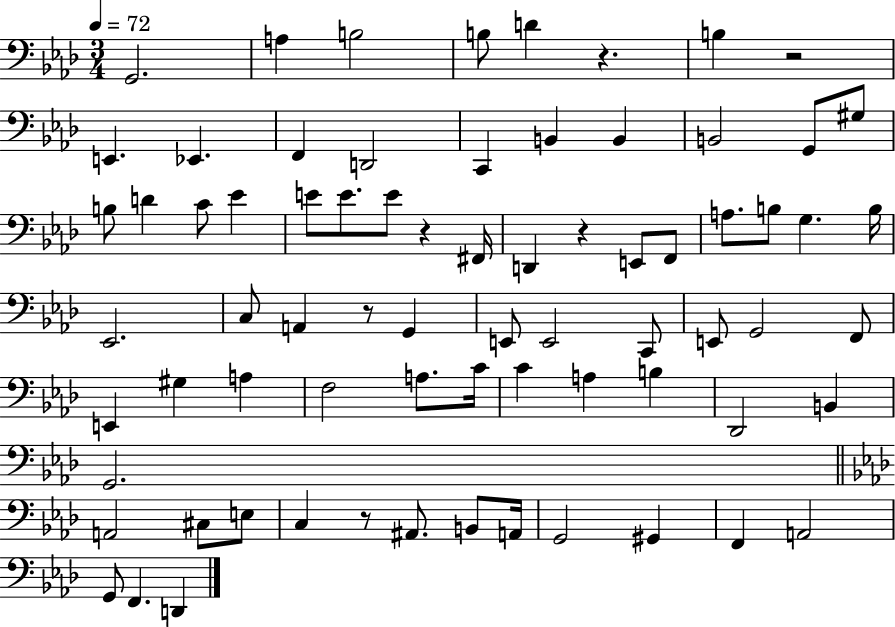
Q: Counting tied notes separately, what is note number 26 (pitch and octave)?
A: E2